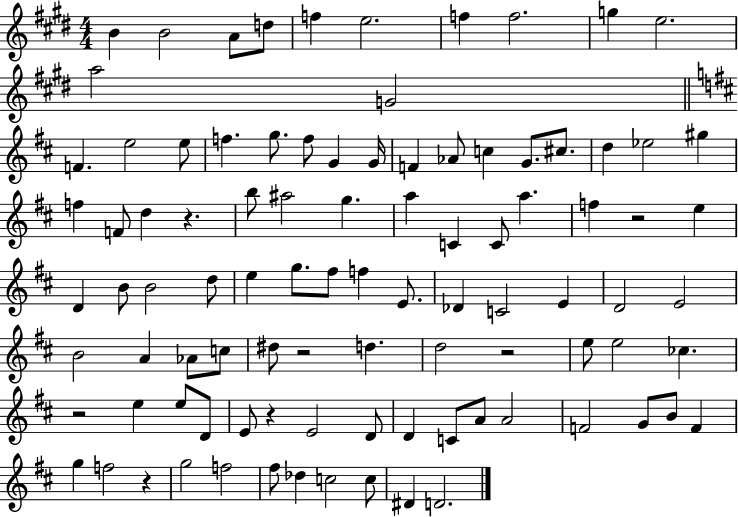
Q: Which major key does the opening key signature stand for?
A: E major